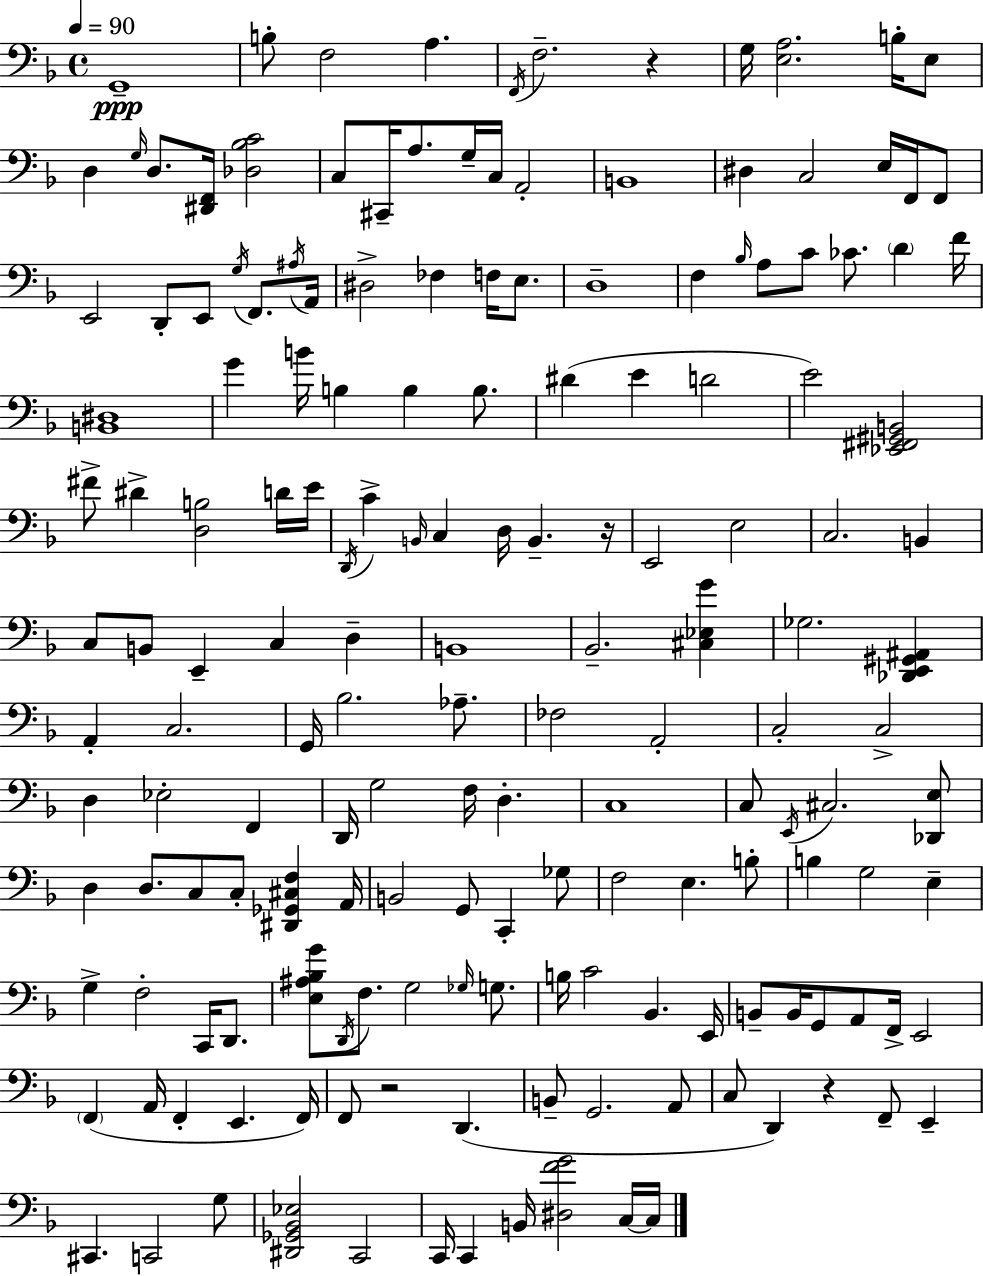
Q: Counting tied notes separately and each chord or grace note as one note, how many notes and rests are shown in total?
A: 168